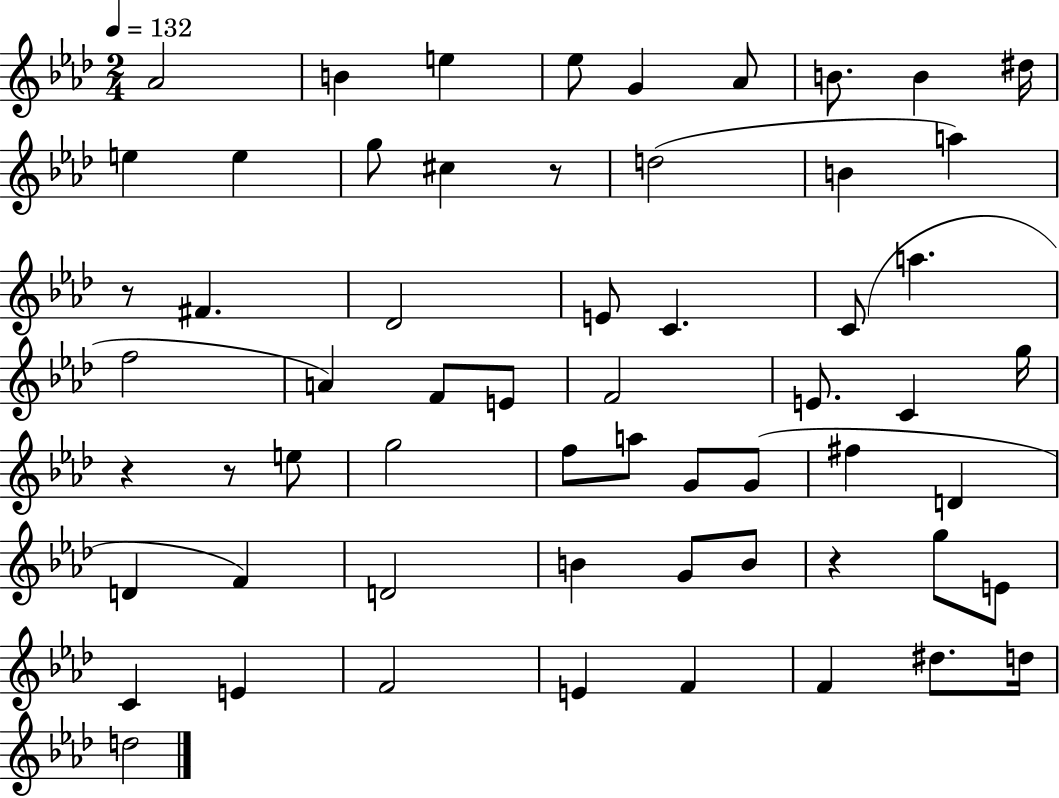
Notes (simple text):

Ab4/h B4/q E5/q Eb5/e G4/q Ab4/e B4/e. B4/q D#5/s E5/q E5/q G5/e C#5/q R/e D5/h B4/q A5/q R/e F#4/q. Db4/h E4/e C4/q. C4/e A5/q. F5/h A4/q F4/e E4/e F4/h E4/e. C4/q G5/s R/q R/e E5/e G5/h F5/e A5/e G4/e G4/e F#5/q D4/q D4/q F4/q D4/h B4/q G4/e B4/e R/q G5/e E4/e C4/q E4/q F4/h E4/q F4/q F4/q D#5/e. D5/s D5/h